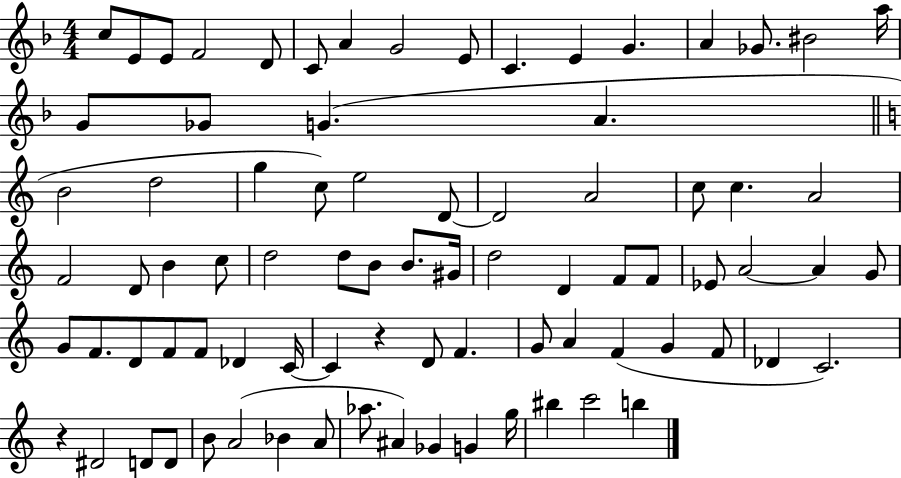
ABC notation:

X:1
T:
M:4/4
L:1/8
K:F
c E E F4 D | C A2 G4 E | C3 E2 G3 | A2 _G3/2 ^B4 a/2 |
G _G (=G3 A3 ||
K:Am
B4 d4 | g2 c) e4 D- | D4 A4 | c c3 A4 |
F4 D B2 c | d4 d B B3/2 ^G/2 | d4 D2 F F | _E A4- A2 G |
G F3/2 D F F _D2 C/2- | C2 z2 D F3 | G A2 (F2 G2 F | _D2 C6) |
z2 ^D4 =D =D | B (A4 _B2 A | _a3/2 ^A2) _G2 =G2 =g/2 | ^b2 c'4 =b2 |]